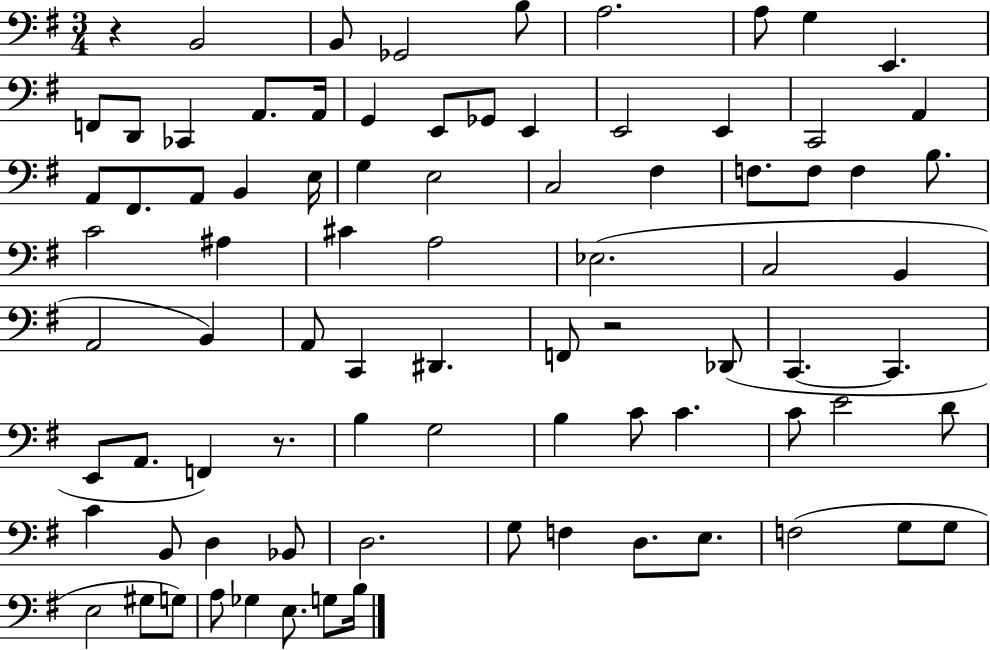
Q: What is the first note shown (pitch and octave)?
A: B2